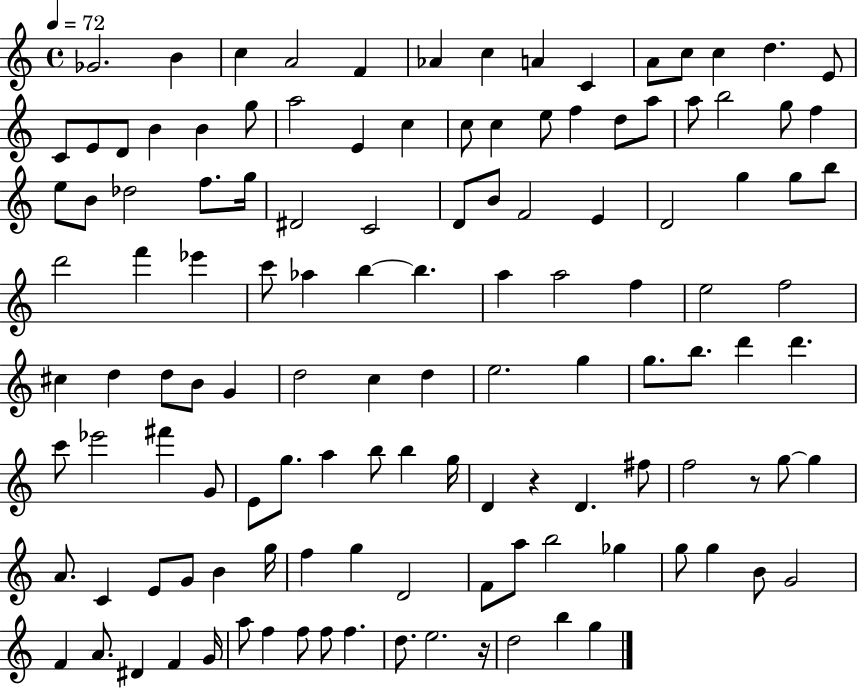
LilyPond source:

{
  \clef treble
  \time 4/4
  \defaultTimeSignature
  \key c \major
  \tempo 4 = 72
  ges'2. b'4 | c''4 a'2 f'4 | aes'4 c''4 a'4 c'4 | a'8 c''8 c''4 d''4. e'8 | \break c'8 e'8 d'8 b'4 b'4 g''8 | a''2 e'4 c''4 | c''8 c''4 e''8 f''4 d''8 a''8 | a''8 b''2 g''8 f''4 | \break e''8 b'8 des''2 f''8. g''16 | dis'2 c'2 | d'8 b'8 f'2 e'4 | d'2 g''4 g''8 b''8 | \break d'''2 f'''4 ees'''4 | c'''8 aes''4 b''4~ b''4. | a''4 a''2 f''4 | e''2 f''2 | \break cis''4 d''4 d''8 b'8 g'4 | d''2 c''4 d''4 | e''2. g''4 | g''8. b''8. d'''4 d'''4. | \break c'''8 ees'''2 fis'''4 g'8 | e'8 g''8. a''4 b''8 b''4 g''16 | d'4 r4 d'4. fis''8 | f''2 r8 g''8~ g''4 | \break a'8. c'4 e'8 g'8 b'4 g''16 | f''4 g''4 d'2 | f'8 a''8 b''2 ges''4 | g''8 g''4 b'8 g'2 | \break f'4 a'8. dis'4 f'4 g'16 | a''8 f''4 f''8 f''8 f''4. | d''8. e''2. r16 | d''2 b''4 g''4 | \break \bar "|."
}